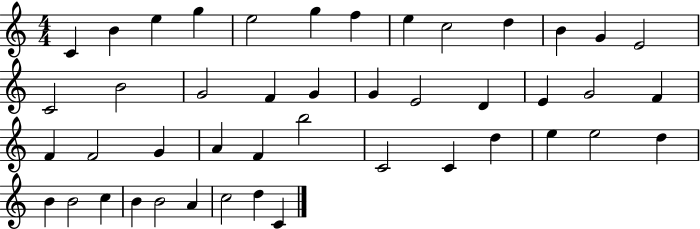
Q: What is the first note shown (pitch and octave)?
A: C4